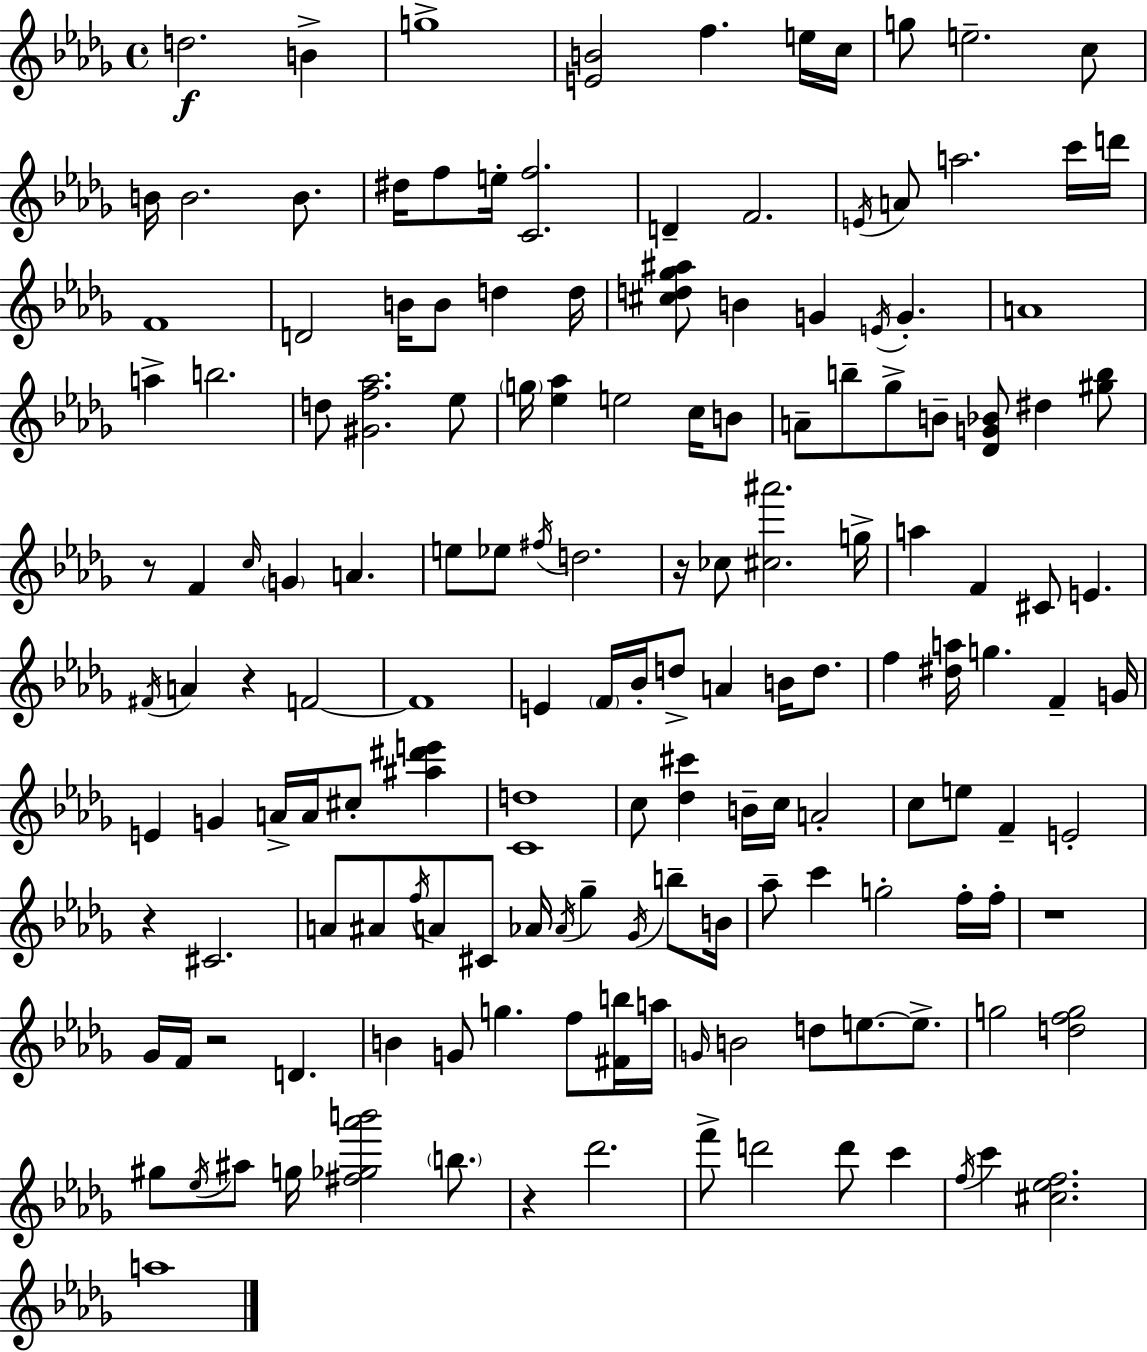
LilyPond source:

{
  \clef treble
  \time 4/4
  \defaultTimeSignature
  \key bes \minor
  d''2.\f b'4-> | g''1-> | <e' b'>2 f''4. e''16 c''16 | g''8 e''2.-- c''8 | \break b'16 b'2. b'8. | dis''16 f''8 e''16-. <c' f''>2. | d'4-- f'2. | \acciaccatura { e'16 } a'8 a''2. c'''16 d'''16 | \break f'1 | d'2 b'16 b'8 d''4 d''16 | <cis'' d'' ges'' ais''>8 b'4 g'4 \acciaccatura { e'16 } g'4.-. | a'1 | \break a''4-> b''2. | d''8 <gis' f'' aes''>2. ees''8 | \parenthesize g''16 <ees'' aes''>4 e''2 c''16 b'8 | a'8-- b''8-- ges''8-> b'8-- <des' g' bes'>8 dis''4 <gis'' b''>8 | \break r8 f'4 \grace { c''16 } \parenthesize g'4 a'4. | e''8 ees''8 \acciaccatura { fis''16 } d''2. | r16 ces''8 <cis'' ais'''>2. g''16-> | a''4 f'4 cis'8 e'4. | \break \acciaccatura { fis'16 } a'4 r4 f'2~ | f'1 | e'4 \parenthesize f'16 bes'16-. d''8-> a'4 b'16 d''8. | f''4 <dis'' a''>16 g''4. f'4-- g'16 | \break e'4 g'4 a'16-> a'16 cis''8-. <ais'' dis''' e'''>4 | <c' d''>1 | c''8 <des'' cis'''>4 b'16-- c''16 a'2-. | c''8 e''8 f'4-- e'2-. | \break r4 cis'2. | a'8 ais'8 \acciaccatura { f''16 } a'8 cis'8 aes'16 \acciaccatura { aes'16 } ges''4-- \acciaccatura { ges'16 } b''8-- b'16 | aes''8-- c'''4 g''2-. f''16-. f''16-. | r1 | \break ges'16 f'16 r2 d'4. | b'4 g'8 g''4. f''8 <fis' b''>16 a''16 | \grace { g'16 } b'2 d''8 e''8.~ e''8.-> | g''2 <d'' f'' g''>2 | \break gis''8 \acciaccatura { ees''16 } ais''8 g''16 <fis'' ges'' aes''' b'''>2 \parenthesize b''8. | r4 des'''2. | f'''8-> d'''2 d'''8 c'''4 | \acciaccatura { f''16 } c'''4 <cis'' ees'' f''>2. | \break a''1 | \bar "|."
}